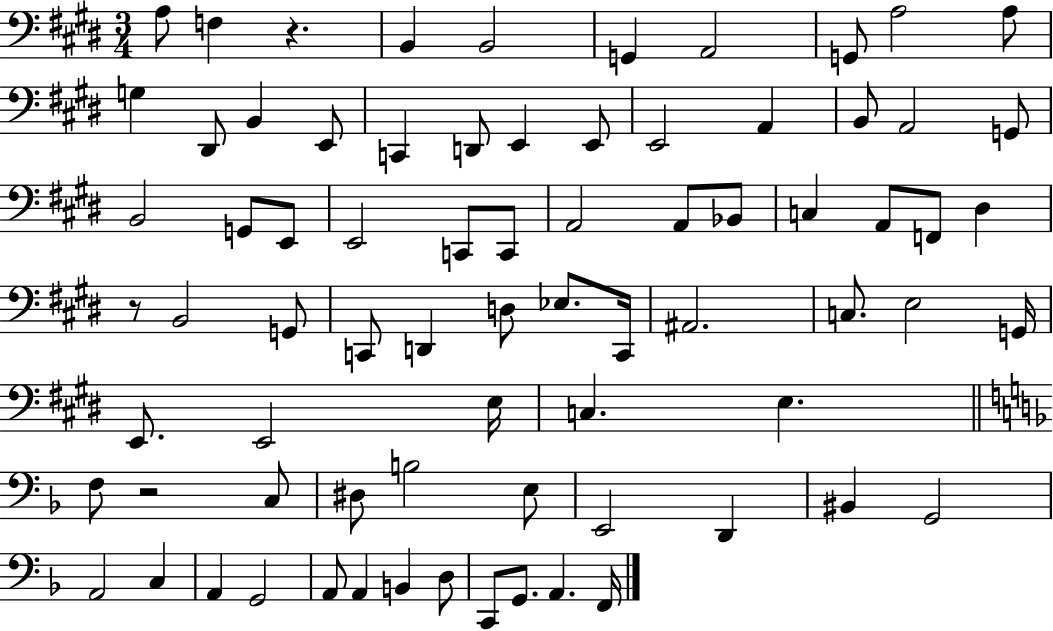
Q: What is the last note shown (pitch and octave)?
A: F2